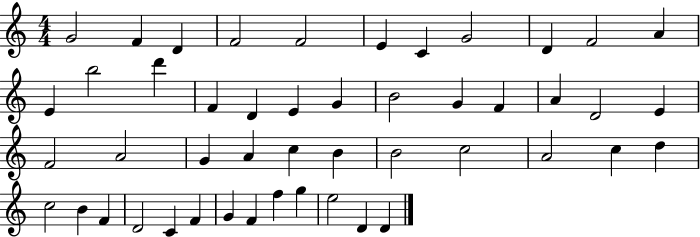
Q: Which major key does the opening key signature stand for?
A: C major